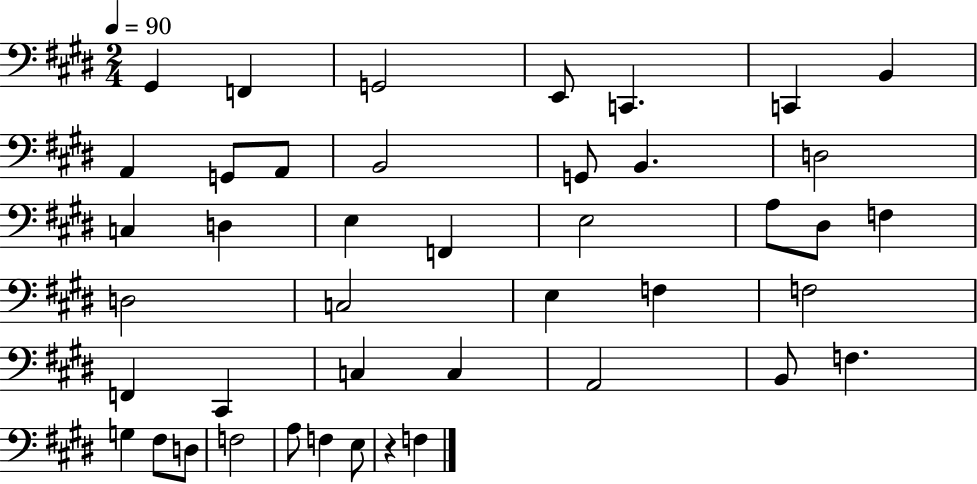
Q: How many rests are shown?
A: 1